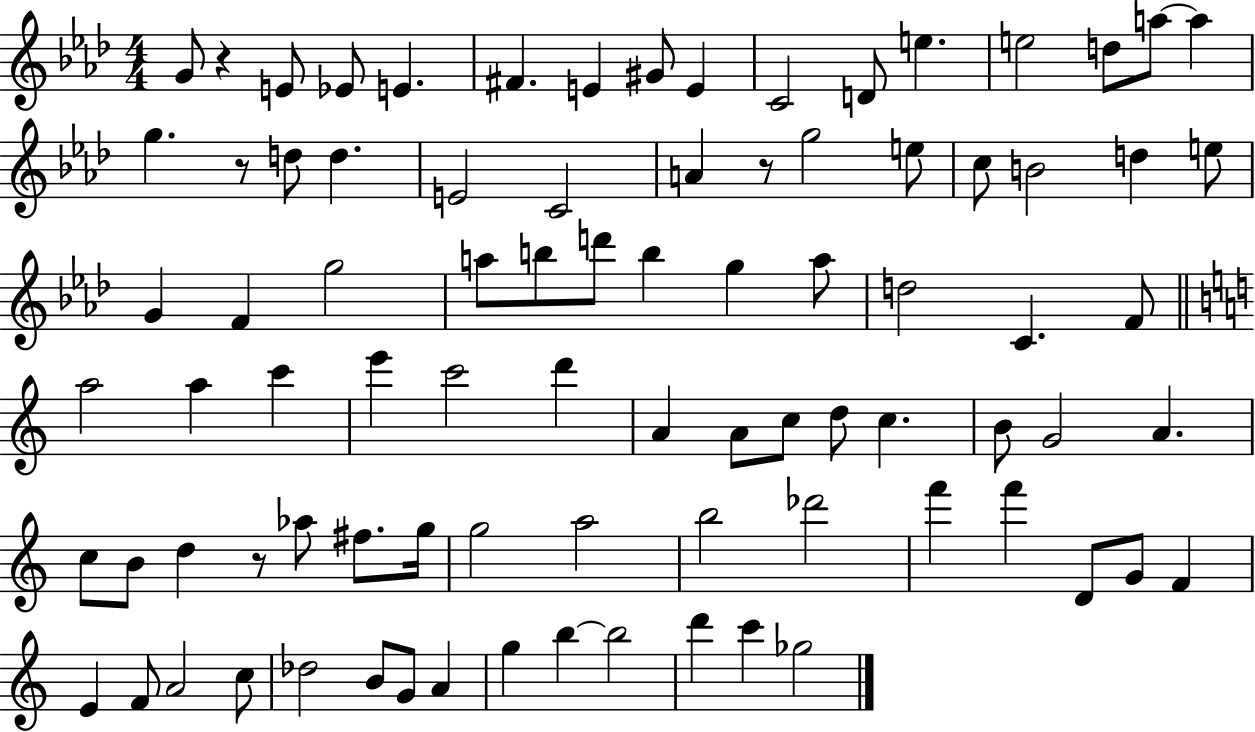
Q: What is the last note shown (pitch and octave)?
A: Gb5